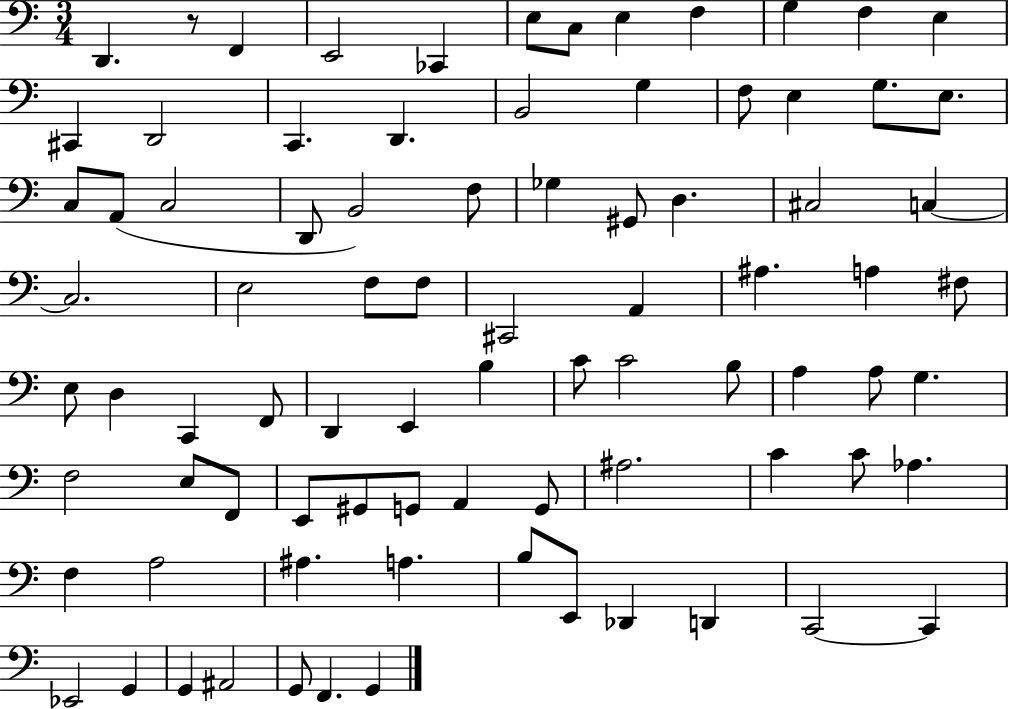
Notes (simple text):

D2/q. R/e F2/q E2/h Cb2/q E3/e C3/e E3/q F3/q G3/q F3/q E3/q C#2/q D2/h C2/q. D2/q. B2/h G3/q F3/e E3/q G3/e. E3/e. C3/e A2/e C3/h D2/e B2/h F3/e Gb3/q G#2/e D3/q. C#3/h C3/q C3/h. E3/h F3/e F3/e C#2/h A2/q A#3/q. A3/q F#3/e E3/e D3/q C2/q F2/e D2/q E2/q B3/q C4/e C4/h B3/e A3/q A3/e G3/q. F3/h E3/e F2/e E2/e G#2/e G2/e A2/q G2/e A#3/h. C4/q C4/e Ab3/q. F3/q A3/h A#3/q. A3/q. B3/e E2/e Db2/q D2/q C2/h C2/q Eb2/h G2/q G2/q A#2/h G2/e F2/q. G2/q